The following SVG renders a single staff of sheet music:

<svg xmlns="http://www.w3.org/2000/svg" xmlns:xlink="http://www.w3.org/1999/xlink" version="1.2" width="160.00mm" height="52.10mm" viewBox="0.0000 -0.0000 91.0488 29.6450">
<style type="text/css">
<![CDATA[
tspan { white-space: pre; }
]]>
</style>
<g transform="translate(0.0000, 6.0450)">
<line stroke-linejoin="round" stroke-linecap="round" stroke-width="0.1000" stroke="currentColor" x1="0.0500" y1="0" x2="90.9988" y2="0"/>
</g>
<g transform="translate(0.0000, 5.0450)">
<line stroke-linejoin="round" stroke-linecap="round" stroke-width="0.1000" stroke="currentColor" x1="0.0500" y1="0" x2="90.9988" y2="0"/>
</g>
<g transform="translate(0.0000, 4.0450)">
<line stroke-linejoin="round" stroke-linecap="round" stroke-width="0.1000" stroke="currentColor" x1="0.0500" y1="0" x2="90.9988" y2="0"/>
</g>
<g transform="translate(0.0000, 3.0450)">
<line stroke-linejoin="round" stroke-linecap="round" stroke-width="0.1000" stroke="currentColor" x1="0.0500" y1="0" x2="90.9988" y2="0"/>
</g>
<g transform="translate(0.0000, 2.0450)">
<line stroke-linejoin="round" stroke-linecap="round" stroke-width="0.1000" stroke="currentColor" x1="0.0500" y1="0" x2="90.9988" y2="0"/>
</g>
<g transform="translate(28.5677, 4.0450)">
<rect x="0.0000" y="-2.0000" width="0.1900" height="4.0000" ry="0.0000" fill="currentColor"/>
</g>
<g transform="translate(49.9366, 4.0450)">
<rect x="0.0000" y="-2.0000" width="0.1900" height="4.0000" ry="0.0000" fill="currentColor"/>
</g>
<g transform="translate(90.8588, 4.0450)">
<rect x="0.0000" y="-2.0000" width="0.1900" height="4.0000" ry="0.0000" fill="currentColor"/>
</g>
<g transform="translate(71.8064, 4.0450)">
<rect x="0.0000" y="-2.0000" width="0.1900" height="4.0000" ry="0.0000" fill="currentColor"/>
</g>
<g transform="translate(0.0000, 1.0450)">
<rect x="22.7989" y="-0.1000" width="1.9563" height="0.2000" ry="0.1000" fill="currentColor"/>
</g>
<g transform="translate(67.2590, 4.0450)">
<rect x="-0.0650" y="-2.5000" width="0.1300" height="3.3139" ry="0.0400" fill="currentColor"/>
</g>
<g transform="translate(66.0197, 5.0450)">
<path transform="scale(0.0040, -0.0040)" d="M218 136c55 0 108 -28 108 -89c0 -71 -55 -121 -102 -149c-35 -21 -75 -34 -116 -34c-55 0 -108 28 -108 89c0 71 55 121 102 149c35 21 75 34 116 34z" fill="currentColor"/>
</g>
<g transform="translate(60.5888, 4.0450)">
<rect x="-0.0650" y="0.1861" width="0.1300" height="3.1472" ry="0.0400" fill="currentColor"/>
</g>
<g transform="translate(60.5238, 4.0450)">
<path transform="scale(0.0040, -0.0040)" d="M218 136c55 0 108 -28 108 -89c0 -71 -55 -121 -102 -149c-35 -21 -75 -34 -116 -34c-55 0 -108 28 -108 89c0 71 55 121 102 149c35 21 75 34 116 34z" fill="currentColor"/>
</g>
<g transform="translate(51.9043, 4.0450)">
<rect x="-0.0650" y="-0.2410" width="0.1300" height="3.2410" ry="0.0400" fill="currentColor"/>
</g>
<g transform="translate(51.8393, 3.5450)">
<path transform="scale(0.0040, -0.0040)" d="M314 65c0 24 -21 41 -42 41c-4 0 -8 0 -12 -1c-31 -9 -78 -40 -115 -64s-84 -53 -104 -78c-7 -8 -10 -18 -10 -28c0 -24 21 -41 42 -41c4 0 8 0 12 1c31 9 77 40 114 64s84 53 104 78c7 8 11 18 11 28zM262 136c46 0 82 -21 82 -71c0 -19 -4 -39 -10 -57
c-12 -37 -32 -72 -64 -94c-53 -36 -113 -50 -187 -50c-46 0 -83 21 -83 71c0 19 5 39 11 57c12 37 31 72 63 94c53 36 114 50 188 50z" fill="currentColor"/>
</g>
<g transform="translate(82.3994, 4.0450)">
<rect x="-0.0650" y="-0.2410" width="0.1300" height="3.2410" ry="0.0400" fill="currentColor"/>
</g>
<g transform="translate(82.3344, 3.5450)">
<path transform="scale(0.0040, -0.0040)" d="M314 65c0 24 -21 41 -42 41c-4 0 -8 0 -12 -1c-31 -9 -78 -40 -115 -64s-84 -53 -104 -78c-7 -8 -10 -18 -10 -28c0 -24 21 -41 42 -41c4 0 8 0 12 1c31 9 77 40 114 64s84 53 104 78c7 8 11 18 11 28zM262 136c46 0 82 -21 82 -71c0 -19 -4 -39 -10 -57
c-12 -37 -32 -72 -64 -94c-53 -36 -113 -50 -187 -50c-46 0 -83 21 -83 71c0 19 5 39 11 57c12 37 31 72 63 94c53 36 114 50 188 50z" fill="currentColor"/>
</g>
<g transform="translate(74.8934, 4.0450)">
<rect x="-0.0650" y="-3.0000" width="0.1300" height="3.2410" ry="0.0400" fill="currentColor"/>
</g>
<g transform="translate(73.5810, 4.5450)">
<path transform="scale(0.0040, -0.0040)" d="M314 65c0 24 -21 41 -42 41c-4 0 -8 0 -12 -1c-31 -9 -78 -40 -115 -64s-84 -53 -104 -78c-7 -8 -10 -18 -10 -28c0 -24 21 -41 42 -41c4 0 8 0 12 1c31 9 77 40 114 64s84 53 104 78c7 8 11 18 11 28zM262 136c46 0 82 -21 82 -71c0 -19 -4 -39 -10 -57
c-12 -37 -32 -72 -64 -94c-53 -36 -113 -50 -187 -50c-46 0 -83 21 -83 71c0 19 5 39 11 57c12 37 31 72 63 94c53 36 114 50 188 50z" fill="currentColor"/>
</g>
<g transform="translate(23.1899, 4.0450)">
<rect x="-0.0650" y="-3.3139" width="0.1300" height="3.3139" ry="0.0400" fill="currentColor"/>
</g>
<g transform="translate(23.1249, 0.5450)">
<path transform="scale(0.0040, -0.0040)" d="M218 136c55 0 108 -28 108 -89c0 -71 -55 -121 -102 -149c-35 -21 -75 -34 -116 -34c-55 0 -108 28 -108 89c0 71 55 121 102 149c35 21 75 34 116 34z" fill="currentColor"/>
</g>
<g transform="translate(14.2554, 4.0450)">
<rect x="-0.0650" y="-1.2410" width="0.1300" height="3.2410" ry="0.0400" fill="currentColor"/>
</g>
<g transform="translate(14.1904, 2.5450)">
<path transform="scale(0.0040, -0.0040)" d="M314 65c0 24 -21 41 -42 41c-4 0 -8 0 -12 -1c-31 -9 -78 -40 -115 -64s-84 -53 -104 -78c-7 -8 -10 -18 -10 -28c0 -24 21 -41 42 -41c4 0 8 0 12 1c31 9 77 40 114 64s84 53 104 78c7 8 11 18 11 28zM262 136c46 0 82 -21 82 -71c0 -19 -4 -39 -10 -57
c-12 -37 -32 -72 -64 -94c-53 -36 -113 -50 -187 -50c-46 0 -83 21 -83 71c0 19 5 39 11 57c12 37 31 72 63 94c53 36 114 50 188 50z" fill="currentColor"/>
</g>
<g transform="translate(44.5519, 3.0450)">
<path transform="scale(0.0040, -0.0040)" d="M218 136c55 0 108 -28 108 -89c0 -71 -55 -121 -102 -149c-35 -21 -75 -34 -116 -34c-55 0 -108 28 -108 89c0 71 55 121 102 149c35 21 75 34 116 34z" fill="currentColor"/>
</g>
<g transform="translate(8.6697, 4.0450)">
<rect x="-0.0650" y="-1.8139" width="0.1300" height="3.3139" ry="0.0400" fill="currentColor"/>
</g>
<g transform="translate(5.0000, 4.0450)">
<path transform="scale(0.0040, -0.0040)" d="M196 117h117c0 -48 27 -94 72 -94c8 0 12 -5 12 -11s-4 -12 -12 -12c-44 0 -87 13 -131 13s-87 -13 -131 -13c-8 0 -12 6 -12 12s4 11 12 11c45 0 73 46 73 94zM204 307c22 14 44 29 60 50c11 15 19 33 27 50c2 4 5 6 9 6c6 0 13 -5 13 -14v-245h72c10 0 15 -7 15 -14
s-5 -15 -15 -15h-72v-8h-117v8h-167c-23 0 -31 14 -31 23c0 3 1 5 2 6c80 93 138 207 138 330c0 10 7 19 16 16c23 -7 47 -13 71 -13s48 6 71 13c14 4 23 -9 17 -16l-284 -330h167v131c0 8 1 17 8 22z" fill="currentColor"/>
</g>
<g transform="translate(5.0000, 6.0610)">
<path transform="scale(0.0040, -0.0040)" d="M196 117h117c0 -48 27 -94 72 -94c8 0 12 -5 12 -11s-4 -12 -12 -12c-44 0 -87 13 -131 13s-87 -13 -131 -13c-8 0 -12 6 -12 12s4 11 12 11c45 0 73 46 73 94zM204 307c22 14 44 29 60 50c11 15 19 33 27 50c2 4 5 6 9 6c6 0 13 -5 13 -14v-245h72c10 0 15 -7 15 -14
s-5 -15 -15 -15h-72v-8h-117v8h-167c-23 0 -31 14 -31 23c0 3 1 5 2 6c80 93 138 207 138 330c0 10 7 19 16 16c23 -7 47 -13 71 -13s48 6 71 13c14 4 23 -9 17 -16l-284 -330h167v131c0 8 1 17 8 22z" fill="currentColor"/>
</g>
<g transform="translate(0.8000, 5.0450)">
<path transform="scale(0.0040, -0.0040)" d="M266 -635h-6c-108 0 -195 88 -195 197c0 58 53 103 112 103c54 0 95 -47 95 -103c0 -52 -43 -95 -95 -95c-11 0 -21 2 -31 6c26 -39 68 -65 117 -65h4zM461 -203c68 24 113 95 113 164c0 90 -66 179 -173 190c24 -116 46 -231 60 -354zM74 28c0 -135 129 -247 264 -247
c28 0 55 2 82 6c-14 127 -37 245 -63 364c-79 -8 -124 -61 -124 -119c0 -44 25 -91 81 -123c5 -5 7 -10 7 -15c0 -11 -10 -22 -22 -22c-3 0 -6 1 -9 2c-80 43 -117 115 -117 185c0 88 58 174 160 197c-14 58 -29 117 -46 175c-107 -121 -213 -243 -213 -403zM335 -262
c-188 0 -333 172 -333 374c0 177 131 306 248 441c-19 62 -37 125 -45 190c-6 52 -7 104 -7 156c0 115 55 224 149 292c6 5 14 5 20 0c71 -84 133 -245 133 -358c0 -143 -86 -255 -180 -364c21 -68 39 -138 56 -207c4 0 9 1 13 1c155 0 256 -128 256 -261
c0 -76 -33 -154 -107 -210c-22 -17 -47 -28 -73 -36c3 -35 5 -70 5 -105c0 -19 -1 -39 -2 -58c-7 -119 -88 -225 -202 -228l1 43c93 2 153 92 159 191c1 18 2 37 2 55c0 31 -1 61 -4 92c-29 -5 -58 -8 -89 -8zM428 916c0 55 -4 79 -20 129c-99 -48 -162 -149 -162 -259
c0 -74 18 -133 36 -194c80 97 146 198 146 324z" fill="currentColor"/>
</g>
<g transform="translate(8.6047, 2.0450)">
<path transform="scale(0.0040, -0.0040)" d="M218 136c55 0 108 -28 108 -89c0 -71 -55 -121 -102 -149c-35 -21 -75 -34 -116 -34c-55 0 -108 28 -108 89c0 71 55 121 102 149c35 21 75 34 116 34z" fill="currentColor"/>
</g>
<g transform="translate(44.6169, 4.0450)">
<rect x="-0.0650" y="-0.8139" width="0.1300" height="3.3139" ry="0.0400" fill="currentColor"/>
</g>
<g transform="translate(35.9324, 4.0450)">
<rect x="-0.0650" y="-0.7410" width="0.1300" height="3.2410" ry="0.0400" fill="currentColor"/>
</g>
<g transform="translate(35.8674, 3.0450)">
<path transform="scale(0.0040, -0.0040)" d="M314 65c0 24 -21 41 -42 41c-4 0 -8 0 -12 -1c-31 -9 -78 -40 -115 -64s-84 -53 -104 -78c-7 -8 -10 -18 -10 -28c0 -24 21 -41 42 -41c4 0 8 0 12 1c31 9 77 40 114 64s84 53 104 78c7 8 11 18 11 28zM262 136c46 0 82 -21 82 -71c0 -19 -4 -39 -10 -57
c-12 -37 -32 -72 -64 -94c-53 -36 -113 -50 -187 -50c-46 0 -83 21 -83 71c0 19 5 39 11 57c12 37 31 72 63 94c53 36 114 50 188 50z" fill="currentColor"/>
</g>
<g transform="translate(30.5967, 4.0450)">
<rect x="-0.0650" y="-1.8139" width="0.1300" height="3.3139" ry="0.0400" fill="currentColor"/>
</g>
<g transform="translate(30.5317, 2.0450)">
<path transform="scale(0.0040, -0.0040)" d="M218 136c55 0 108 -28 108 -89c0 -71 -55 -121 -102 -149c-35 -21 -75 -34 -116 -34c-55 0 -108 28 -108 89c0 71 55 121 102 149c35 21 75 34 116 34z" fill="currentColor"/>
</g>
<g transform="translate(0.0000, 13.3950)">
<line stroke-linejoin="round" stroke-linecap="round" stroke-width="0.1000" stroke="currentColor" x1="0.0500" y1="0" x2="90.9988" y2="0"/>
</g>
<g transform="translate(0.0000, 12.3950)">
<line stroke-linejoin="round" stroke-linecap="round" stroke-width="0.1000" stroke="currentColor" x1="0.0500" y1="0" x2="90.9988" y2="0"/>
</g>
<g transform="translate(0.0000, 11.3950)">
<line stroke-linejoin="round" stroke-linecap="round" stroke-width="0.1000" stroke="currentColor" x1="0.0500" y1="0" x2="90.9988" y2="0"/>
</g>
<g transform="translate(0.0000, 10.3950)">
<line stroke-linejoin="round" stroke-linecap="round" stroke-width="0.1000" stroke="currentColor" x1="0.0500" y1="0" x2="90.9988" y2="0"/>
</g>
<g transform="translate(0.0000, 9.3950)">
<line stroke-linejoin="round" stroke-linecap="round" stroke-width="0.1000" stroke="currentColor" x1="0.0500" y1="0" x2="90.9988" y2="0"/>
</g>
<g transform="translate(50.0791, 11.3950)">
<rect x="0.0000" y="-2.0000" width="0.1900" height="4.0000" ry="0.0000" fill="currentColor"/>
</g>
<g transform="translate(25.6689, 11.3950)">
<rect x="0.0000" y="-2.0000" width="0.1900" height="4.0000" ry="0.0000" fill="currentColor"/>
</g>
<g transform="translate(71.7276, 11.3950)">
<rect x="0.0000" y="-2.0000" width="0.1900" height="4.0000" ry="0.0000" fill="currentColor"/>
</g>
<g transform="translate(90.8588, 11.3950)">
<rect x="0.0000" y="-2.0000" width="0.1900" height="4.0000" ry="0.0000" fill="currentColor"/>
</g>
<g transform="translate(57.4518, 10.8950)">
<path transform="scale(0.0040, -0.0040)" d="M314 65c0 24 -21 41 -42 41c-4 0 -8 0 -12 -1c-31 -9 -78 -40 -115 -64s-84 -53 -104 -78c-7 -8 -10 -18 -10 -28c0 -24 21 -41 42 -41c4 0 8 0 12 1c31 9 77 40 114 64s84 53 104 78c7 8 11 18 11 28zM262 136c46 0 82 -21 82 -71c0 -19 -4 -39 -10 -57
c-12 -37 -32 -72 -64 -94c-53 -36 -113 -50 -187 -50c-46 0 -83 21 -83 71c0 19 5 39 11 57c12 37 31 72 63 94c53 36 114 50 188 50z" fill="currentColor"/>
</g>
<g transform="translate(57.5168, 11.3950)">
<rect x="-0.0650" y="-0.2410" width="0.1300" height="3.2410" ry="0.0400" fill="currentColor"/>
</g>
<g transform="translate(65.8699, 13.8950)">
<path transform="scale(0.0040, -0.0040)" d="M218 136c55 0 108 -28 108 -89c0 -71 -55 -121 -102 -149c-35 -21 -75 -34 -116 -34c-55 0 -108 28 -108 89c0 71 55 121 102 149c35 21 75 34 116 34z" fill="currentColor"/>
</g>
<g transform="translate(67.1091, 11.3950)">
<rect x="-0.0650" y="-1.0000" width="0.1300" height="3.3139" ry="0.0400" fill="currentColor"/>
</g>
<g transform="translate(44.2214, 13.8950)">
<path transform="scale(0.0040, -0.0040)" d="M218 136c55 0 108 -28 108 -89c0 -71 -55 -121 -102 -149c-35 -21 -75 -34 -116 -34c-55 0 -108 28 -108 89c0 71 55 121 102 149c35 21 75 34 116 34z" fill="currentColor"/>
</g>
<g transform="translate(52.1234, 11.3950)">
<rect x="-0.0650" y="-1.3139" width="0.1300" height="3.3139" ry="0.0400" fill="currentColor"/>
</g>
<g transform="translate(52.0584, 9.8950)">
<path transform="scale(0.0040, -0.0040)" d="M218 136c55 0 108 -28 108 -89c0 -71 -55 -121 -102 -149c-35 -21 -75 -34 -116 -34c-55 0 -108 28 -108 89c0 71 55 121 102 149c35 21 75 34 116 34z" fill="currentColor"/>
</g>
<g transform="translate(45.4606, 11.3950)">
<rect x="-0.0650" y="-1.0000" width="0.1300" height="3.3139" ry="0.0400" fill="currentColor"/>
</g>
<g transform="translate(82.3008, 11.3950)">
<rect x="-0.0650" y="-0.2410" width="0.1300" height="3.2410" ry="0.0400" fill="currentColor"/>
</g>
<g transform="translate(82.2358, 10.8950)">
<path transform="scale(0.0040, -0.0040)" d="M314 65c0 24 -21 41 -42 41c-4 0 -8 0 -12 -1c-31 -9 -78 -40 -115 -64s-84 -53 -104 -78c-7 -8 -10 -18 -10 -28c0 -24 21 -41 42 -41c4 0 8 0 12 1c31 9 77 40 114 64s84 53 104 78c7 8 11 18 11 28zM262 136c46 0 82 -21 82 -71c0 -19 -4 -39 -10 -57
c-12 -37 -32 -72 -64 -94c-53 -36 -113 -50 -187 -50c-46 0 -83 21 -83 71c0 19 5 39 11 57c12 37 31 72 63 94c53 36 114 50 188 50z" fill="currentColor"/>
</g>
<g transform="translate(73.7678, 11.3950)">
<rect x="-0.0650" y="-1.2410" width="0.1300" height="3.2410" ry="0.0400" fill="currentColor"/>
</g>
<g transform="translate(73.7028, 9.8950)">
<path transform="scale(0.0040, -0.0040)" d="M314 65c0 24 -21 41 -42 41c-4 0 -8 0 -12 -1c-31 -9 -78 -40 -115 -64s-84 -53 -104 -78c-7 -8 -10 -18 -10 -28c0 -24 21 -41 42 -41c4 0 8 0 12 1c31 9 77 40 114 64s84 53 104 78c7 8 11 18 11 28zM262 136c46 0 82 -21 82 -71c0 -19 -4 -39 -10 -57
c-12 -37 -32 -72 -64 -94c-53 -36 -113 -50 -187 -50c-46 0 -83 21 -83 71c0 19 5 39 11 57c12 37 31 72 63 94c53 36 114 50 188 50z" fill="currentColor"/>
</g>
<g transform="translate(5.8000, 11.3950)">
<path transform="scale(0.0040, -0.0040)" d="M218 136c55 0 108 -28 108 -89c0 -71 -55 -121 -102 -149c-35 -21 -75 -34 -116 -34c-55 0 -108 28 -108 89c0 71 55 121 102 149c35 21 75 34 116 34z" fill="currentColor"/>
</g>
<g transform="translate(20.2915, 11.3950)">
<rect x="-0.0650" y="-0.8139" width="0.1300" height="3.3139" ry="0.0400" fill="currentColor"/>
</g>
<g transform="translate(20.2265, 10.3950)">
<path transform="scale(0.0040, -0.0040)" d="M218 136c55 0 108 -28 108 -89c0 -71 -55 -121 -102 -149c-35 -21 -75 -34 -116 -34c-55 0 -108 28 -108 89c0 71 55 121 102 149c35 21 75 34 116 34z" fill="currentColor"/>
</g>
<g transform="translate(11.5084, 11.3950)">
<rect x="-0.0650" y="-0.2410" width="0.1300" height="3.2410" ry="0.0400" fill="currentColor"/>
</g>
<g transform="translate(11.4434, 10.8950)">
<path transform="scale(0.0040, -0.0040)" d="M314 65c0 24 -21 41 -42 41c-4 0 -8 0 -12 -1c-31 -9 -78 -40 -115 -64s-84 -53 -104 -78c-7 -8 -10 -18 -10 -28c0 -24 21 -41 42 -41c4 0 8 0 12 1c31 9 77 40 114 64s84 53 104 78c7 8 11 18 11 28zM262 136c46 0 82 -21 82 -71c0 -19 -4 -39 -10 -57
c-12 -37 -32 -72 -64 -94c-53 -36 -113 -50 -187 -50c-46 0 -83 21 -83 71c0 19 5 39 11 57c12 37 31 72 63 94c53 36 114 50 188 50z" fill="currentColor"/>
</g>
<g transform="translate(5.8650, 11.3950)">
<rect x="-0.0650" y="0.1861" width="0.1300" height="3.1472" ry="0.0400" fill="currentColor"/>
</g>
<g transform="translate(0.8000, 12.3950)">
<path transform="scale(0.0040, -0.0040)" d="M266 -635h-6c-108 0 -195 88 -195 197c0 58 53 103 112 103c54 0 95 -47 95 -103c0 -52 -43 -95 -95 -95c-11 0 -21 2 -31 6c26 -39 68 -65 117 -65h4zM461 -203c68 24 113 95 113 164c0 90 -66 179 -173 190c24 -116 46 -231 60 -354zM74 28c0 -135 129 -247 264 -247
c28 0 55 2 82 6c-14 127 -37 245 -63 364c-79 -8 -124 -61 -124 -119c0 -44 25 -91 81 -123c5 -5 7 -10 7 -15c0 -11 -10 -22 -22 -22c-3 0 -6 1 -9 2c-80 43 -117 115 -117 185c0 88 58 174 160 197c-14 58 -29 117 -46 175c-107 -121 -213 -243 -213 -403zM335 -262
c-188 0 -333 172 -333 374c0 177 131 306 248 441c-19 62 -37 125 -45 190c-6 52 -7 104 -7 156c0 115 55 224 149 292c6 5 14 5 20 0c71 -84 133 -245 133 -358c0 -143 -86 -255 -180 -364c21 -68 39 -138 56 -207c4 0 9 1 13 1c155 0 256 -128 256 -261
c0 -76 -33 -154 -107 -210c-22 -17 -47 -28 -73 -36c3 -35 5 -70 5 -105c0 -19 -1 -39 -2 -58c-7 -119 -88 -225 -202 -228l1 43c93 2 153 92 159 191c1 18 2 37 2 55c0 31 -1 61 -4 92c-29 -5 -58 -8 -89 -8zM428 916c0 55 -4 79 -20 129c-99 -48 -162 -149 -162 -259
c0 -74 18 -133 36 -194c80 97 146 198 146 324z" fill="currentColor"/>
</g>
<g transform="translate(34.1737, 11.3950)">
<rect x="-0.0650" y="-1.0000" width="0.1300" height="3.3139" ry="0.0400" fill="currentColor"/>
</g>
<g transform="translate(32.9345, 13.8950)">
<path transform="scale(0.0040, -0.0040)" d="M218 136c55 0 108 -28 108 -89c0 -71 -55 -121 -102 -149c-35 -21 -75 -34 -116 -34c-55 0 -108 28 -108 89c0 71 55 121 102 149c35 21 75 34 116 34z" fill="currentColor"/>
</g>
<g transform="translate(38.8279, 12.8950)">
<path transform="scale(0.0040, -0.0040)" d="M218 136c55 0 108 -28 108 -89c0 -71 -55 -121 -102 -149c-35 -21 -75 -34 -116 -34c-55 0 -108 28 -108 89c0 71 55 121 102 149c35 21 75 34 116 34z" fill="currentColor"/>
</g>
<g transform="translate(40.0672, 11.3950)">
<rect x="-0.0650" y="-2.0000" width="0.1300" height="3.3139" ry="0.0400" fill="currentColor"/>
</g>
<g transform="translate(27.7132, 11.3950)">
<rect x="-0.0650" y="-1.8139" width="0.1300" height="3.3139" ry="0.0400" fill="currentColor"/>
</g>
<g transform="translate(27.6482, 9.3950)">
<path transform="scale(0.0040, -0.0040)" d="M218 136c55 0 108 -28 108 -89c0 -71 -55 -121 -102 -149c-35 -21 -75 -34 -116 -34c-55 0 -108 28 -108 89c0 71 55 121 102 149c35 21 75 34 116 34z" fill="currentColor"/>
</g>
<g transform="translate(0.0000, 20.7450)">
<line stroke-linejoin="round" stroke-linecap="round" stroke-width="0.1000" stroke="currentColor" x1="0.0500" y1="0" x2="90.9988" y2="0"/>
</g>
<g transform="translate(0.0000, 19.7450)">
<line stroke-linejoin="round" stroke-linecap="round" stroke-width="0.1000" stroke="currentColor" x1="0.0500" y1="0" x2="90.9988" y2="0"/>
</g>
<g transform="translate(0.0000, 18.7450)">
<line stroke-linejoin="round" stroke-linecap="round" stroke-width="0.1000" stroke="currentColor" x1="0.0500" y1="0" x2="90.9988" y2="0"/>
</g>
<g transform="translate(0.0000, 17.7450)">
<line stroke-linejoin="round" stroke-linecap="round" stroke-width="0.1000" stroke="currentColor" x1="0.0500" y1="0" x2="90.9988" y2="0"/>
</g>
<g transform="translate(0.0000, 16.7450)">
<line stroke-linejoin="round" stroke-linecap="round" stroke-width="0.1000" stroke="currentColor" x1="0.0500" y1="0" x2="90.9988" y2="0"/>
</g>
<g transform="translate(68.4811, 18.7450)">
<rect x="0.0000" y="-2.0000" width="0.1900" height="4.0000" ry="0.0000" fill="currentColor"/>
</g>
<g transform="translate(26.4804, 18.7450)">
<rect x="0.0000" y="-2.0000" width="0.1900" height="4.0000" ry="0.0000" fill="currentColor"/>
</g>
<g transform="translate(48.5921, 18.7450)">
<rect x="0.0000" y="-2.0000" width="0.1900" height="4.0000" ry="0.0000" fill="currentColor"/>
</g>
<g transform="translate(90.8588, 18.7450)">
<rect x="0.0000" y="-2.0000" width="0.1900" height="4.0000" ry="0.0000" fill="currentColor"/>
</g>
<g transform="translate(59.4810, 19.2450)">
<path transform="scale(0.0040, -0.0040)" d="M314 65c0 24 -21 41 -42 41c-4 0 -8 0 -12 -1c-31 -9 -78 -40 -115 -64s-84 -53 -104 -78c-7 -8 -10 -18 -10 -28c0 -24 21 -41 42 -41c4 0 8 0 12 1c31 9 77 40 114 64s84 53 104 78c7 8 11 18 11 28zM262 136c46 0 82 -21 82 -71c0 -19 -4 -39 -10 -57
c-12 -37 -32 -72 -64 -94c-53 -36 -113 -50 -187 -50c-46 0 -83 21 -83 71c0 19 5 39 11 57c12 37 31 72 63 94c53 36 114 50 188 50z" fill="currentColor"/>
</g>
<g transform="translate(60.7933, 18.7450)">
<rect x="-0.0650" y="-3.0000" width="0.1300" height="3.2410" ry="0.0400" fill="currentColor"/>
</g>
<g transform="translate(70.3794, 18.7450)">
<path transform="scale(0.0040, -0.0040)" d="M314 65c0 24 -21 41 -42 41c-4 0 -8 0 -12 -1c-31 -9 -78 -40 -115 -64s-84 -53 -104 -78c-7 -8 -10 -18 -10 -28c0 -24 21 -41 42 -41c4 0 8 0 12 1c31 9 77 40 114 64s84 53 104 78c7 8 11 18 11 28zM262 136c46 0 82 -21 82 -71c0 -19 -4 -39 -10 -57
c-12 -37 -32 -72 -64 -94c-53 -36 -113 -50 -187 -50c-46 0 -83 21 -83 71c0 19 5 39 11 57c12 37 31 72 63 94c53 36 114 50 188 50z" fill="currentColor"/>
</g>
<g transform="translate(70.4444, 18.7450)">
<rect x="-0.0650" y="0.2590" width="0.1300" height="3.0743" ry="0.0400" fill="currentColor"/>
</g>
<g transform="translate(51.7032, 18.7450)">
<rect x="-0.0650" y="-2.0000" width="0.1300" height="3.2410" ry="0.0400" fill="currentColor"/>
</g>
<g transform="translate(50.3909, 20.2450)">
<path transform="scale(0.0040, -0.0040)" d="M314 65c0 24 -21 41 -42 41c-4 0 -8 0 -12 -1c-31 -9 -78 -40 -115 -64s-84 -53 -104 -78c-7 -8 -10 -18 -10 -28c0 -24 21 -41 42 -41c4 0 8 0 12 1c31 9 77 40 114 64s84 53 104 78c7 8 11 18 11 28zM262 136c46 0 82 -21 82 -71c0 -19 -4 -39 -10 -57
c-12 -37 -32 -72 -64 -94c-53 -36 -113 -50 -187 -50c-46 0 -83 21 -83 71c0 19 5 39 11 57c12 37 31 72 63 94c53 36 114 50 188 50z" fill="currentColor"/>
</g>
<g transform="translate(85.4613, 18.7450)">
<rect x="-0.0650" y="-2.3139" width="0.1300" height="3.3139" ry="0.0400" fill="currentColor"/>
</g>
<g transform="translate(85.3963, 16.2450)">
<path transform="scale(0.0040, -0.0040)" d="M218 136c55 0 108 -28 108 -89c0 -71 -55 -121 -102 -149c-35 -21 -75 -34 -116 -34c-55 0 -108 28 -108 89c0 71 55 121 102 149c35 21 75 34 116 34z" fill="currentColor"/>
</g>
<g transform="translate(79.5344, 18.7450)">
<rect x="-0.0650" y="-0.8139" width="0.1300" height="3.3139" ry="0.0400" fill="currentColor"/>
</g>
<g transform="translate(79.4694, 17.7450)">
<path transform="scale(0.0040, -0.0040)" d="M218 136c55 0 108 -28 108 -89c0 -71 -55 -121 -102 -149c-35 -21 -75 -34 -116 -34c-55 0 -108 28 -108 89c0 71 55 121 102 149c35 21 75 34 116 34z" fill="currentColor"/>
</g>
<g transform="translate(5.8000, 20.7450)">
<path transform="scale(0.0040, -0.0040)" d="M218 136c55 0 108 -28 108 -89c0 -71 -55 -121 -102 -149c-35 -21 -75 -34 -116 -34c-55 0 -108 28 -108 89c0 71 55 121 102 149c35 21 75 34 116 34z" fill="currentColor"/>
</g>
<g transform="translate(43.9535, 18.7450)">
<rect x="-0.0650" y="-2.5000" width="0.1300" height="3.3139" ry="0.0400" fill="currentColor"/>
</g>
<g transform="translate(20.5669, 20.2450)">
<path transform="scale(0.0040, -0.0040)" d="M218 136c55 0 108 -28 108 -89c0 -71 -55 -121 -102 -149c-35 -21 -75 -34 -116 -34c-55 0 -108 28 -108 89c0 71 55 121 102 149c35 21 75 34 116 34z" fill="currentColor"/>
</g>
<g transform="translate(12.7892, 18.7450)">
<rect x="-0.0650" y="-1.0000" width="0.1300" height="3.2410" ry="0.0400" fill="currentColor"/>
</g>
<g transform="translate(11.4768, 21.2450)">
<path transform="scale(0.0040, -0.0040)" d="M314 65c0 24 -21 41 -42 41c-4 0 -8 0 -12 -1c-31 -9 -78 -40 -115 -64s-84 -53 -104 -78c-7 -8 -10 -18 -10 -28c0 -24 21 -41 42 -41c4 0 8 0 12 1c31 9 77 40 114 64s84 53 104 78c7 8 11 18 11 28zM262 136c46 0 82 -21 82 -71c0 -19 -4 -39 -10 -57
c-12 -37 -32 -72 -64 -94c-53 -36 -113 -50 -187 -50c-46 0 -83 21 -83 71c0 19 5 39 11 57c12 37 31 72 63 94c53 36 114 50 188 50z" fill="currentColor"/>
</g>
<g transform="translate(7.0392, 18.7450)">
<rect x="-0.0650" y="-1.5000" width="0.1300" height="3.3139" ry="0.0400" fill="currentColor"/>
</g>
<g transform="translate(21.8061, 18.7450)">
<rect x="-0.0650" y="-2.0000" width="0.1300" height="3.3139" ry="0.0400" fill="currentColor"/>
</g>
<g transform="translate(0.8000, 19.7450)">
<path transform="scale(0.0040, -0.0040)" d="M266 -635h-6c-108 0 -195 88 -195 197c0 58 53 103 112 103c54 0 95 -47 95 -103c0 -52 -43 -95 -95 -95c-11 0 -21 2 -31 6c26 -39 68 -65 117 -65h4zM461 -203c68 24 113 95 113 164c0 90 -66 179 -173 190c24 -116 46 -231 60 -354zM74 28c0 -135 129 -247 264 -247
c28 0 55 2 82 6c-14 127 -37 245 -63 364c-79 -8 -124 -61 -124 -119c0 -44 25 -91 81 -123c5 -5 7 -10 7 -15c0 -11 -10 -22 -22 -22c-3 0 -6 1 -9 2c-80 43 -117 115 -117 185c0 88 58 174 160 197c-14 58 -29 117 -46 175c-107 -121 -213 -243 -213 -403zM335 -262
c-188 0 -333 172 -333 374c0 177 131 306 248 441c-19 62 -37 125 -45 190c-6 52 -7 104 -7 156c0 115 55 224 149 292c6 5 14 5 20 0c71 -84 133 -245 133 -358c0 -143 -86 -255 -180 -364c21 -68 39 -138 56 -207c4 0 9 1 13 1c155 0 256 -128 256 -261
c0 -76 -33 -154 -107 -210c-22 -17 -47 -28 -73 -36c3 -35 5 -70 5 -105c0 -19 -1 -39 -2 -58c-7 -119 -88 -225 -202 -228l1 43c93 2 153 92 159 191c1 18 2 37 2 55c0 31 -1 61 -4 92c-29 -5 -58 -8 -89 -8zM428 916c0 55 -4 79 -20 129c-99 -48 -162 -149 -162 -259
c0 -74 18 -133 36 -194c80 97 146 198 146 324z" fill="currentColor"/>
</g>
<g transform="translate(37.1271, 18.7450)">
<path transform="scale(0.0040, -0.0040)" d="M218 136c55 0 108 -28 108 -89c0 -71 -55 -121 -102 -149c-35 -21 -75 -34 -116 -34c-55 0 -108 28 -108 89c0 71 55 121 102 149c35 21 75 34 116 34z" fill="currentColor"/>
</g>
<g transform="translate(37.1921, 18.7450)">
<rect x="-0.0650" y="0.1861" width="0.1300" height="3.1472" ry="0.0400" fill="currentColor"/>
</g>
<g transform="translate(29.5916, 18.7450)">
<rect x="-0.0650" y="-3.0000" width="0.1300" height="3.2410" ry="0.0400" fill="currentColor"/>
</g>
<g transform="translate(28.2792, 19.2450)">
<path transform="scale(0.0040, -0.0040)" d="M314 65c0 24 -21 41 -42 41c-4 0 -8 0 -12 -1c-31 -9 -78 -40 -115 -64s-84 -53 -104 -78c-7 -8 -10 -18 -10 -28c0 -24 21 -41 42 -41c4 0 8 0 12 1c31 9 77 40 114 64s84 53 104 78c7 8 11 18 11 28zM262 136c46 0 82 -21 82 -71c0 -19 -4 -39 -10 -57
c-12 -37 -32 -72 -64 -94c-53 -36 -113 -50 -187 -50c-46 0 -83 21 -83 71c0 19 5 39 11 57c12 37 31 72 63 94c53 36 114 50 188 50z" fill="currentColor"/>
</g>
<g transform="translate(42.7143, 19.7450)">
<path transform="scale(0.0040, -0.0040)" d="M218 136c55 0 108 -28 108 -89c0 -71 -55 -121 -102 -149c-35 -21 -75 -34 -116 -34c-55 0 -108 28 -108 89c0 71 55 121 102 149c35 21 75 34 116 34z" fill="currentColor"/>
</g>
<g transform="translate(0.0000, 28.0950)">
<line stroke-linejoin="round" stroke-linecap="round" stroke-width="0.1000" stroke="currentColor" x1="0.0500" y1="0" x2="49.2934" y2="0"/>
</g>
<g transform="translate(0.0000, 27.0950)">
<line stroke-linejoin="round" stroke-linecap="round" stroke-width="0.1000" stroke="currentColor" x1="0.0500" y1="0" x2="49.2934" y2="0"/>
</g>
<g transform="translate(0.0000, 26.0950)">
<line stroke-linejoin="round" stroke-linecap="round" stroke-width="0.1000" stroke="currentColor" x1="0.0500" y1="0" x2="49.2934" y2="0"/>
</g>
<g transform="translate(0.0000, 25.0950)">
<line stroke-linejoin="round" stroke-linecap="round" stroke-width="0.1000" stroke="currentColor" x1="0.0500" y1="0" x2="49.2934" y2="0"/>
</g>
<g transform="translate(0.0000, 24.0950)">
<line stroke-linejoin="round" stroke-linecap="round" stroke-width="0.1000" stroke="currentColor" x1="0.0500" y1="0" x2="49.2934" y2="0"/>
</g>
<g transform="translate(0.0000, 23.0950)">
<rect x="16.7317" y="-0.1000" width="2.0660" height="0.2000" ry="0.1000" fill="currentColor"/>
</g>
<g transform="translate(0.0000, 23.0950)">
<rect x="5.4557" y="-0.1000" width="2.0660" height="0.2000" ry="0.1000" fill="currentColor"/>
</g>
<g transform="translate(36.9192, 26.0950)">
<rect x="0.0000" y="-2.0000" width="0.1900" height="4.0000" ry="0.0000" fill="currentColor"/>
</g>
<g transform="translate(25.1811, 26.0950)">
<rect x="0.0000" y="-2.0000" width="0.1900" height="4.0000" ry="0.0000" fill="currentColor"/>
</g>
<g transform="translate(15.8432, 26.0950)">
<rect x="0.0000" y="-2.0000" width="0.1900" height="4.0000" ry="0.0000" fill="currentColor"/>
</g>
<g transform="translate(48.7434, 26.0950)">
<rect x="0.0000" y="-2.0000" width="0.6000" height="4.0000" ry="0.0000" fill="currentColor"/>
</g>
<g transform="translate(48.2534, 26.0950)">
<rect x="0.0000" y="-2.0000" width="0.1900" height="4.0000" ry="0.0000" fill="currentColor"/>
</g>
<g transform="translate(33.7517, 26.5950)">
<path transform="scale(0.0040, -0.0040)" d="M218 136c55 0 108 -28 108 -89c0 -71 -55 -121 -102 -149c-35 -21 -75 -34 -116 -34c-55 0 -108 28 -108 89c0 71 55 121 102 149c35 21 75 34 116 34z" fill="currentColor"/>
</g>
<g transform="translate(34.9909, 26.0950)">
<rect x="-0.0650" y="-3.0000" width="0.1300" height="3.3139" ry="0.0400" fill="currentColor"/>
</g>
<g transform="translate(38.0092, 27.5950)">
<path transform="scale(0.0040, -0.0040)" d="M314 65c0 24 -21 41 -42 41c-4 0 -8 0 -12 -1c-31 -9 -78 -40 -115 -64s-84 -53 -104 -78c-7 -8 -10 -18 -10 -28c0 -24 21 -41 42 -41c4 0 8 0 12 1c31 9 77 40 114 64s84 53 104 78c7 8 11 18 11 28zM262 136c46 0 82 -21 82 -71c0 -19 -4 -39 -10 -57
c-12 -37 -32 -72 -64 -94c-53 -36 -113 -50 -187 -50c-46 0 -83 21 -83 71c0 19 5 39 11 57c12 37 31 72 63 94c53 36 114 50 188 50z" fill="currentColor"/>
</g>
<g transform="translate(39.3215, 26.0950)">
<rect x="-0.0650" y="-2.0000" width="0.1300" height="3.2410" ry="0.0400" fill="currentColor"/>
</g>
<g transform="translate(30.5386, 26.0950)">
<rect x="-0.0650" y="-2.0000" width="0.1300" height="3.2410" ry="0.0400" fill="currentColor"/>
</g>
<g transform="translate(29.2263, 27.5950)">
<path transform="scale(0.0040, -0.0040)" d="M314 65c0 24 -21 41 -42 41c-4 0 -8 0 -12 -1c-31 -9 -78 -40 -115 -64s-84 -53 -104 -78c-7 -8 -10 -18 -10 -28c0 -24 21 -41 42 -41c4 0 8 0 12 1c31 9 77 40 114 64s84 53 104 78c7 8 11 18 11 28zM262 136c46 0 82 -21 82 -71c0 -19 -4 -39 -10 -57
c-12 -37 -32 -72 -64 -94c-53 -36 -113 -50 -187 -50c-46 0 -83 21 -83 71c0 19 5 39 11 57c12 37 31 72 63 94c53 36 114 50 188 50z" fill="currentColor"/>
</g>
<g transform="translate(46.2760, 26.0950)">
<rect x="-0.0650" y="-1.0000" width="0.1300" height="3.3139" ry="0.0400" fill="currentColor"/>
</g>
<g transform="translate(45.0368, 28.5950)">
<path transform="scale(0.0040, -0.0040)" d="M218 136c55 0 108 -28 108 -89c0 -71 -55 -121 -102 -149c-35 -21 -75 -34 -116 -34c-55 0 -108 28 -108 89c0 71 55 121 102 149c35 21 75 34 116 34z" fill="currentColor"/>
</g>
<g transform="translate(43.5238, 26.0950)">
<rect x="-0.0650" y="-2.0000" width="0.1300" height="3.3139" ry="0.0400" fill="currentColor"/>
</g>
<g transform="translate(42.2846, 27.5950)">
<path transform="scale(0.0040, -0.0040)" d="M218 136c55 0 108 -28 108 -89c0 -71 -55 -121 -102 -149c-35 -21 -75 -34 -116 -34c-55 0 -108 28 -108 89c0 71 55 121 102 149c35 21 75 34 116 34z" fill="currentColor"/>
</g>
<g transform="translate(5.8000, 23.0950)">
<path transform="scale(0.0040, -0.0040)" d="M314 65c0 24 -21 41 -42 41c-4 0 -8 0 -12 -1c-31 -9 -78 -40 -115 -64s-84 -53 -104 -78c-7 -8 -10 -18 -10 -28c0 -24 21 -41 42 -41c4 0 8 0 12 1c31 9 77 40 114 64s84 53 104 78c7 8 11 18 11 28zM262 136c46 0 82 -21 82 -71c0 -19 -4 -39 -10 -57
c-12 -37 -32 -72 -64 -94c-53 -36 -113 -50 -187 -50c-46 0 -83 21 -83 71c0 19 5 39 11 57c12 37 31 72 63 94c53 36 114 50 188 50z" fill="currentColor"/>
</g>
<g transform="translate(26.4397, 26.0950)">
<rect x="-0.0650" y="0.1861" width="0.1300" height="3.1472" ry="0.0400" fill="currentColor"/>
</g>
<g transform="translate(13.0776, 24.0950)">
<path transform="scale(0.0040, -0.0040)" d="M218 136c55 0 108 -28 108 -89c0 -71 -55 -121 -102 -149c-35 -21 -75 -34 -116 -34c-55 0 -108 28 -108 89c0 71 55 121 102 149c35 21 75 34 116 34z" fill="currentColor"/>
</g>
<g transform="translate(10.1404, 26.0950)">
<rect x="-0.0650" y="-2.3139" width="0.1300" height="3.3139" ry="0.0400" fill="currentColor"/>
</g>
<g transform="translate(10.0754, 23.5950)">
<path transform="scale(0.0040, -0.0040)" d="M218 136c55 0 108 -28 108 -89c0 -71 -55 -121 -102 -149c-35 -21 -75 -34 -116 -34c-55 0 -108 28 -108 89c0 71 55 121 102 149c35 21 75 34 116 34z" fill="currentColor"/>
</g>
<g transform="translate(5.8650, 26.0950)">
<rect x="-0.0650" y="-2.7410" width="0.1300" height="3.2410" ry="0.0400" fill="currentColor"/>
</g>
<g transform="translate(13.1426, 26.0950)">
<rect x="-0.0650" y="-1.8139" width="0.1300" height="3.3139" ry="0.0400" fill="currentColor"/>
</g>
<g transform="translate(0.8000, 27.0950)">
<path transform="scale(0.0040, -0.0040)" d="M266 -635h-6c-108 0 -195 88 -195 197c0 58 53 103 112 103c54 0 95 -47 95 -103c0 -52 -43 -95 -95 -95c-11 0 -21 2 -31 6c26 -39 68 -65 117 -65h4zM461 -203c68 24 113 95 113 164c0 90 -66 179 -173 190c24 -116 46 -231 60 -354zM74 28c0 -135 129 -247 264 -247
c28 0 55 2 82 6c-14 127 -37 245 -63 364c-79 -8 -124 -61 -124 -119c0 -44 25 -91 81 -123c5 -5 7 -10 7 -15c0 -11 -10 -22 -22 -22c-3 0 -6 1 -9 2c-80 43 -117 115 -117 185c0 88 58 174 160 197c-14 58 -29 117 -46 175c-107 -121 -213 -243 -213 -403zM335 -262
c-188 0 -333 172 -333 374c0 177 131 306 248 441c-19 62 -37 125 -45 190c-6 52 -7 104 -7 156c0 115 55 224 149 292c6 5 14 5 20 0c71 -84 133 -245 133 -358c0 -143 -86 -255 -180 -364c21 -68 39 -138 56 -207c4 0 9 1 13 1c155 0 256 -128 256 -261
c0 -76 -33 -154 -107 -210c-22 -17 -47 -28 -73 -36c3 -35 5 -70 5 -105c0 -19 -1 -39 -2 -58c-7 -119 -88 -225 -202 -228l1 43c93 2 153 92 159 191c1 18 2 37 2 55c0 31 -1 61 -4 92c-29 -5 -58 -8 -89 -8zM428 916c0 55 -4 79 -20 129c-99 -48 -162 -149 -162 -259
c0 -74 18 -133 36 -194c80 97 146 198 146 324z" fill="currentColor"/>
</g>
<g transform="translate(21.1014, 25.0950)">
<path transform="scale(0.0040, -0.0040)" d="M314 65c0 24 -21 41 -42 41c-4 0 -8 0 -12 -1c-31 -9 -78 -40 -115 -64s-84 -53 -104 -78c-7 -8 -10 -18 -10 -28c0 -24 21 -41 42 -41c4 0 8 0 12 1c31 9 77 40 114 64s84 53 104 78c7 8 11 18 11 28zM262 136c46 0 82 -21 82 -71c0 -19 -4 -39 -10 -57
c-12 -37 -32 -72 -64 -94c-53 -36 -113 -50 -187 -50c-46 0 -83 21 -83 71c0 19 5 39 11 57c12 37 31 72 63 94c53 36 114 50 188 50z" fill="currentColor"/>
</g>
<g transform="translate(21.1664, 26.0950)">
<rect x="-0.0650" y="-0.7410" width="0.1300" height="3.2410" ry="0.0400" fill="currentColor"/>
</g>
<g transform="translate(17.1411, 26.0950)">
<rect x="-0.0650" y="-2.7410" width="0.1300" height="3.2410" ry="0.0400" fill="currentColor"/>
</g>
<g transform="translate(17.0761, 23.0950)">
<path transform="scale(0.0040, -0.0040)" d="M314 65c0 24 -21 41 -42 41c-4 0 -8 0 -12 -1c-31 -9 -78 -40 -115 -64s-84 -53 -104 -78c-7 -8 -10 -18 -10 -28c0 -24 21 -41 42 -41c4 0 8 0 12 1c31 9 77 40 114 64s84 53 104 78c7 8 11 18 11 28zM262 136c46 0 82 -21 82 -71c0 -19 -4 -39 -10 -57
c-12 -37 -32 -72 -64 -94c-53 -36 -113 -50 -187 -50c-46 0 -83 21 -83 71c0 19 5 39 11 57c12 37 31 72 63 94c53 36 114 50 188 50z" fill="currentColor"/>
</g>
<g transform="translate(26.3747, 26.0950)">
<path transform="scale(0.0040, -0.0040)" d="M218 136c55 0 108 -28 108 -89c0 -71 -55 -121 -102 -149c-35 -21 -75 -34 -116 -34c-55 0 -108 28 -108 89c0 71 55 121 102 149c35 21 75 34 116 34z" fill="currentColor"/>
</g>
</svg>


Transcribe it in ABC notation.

X:1
T:
M:4/4
L:1/8
K:C
f2 e4 b2 | f2 d4 d2 | c4 B2 G2 | A4 c4 |
B2 c4 d2 | f2 D2 F2 D2 | e2 c4 D2 | e4 c4 |
E2 D4 F2 | A4 B2 G2 | F4 A4 | B4 d2 g2 |
a4 g2 f2 | a4 d4 | B2 F4 A2 | F4 F2 D2 |]